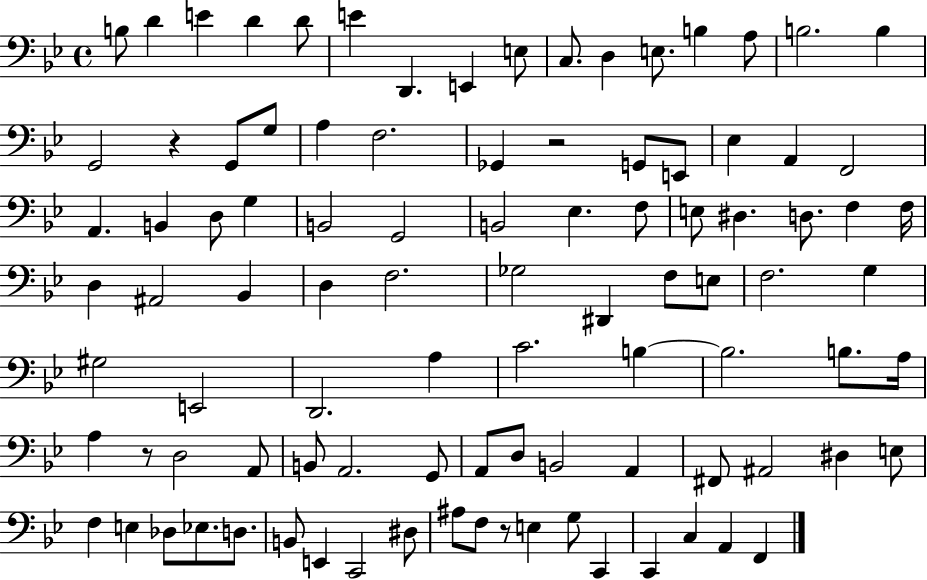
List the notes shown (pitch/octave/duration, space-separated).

B3/e D4/q E4/q D4/q D4/e E4/q D2/q. E2/q E3/e C3/e. D3/q E3/e. B3/q A3/e B3/h. B3/q G2/h R/q G2/e G3/e A3/q F3/h. Gb2/q R/h G2/e E2/e Eb3/q A2/q F2/h A2/q. B2/q D3/e G3/q B2/h G2/h B2/h Eb3/q. F3/e E3/e D#3/q. D3/e. F3/q F3/s D3/q A#2/h Bb2/q D3/q F3/h. Gb3/h D#2/q F3/e E3/e F3/h. G3/q G#3/h E2/h D2/h. A3/q C4/h. B3/q B3/h. B3/e. A3/s A3/q R/e D3/h A2/e B2/e A2/h. G2/e A2/e D3/e B2/h A2/q F#2/e A#2/h D#3/q E3/e F3/q E3/q Db3/e Eb3/e. D3/e. B2/e E2/q C2/h D#3/e A#3/e F3/e R/e E3/q G3/e C2/q C2/q C3/q A2/q F2/q